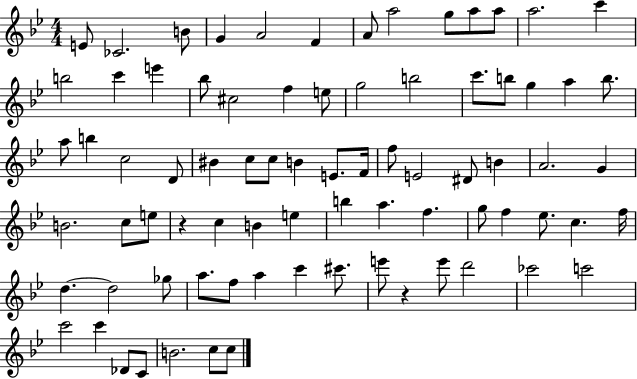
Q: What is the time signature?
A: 4/4